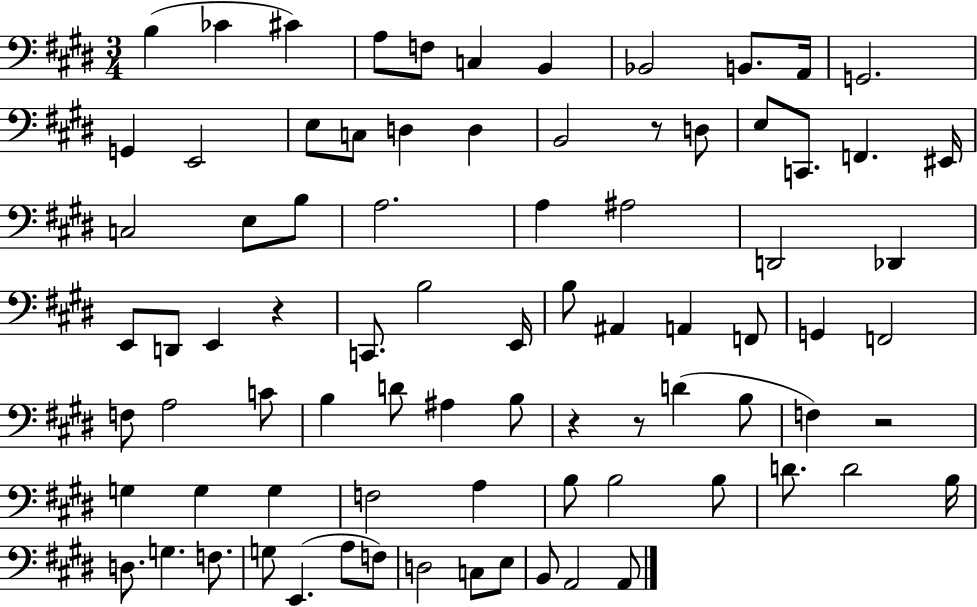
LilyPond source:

{
  \clef bass
  \numericTimeSignature
  \time 3/4
  \key e \major
  b4( ces'4 cis'4) | a8 f8 c4 b,4 | bes,2 b,8. a,16 | g,2. | \break g,4 e,2 | e8 c8 d4 d4 | b,2 r8 d8 | e8 c,8. f,4. eis,16 | \break c2 e8 b8 | a2. | a4 ais2 | d,2 des,4 | \break e,8 d,8 e,4 r4 | c,8. b2 e,16 | b8 ais,4 a,4 f,8 | g,4 f,2 | \break f8 a2 c'8 | b4 d'8 ais4 b8 | r4 r8 d'4( b8 | f4) r2 | \break g4 g4 g4 | f2 a4 | b8 b2 b8 | d'8. d'2 b16 | \break d8. g4. f8. | g8 e,4.( a8 f8) | d2 c8 e8 | b,8 a,2 a,8 | \break \bar "|."
}